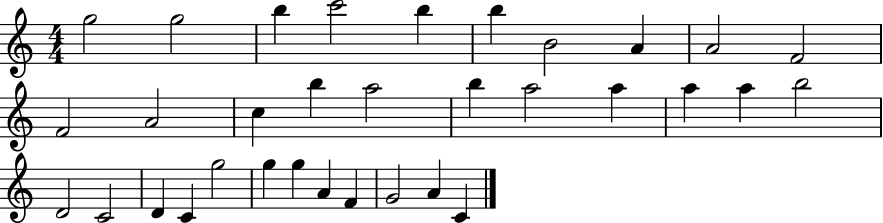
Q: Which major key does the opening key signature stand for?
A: C major